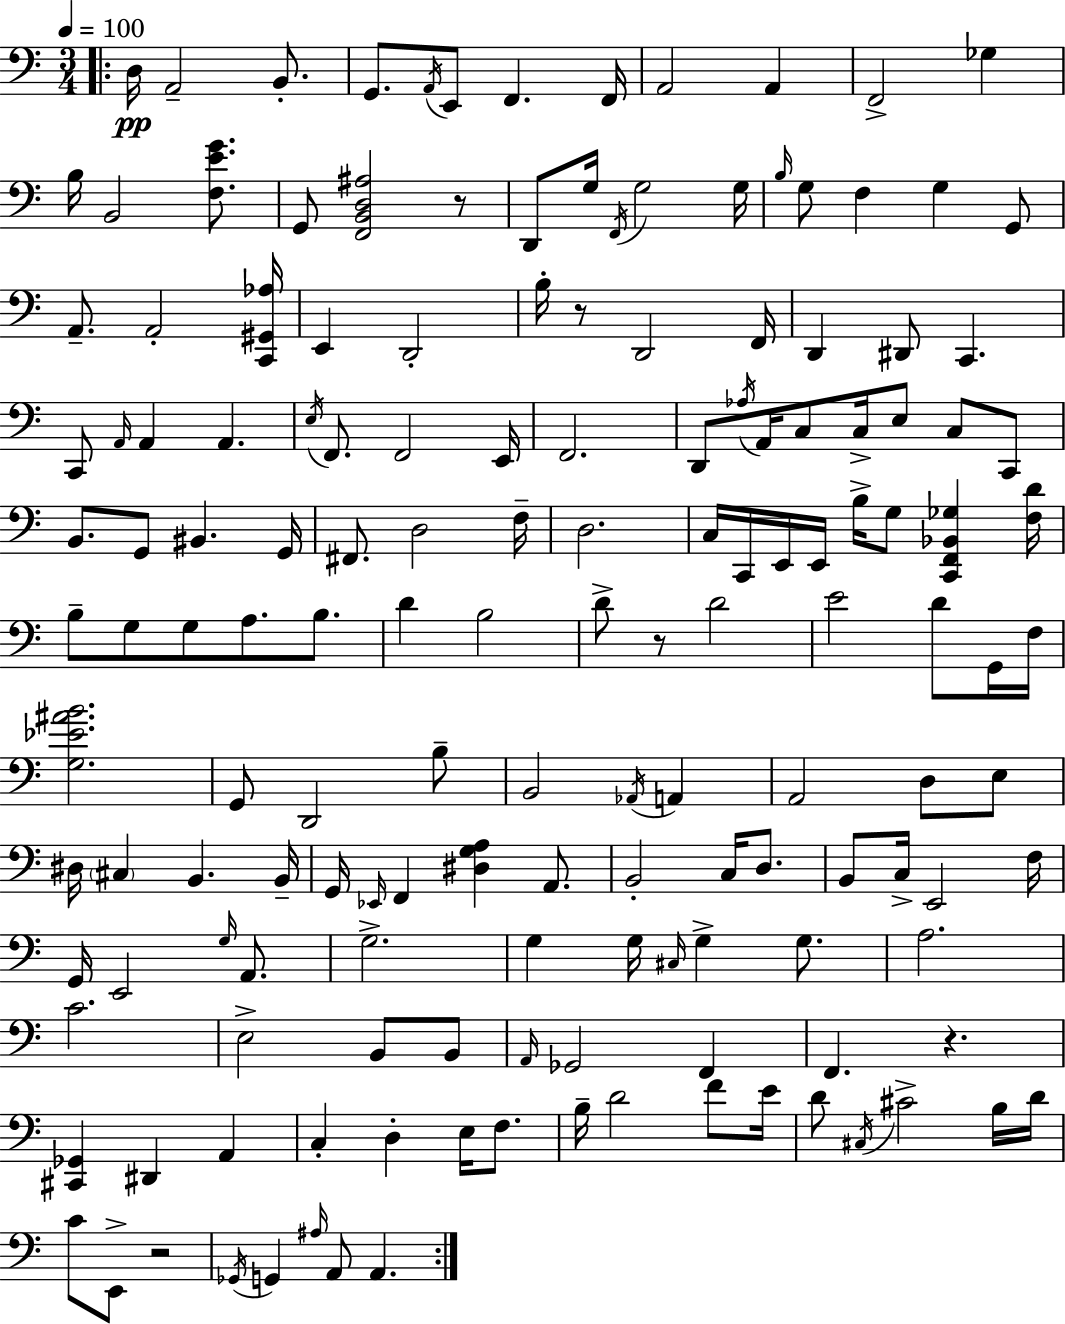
{
  \clef bass
  \numericTimeSignature
  \time 3/4
  \key a \minor
  \tempo 4 = 100
  \repeat volta 2 { \bar ".|:" d16\pp a,2-- b,8.-. | g,8. \acciaccatura { a,16 } e,8 f,4. f,16 | a,2 a,4 | f,2-> ges4 | \break b16 b,2 <f e' g'>8. | g,8 <f, b, d ais>2 r8 | d,8 g16 \acciaccatura { f,16 } g2 g16 | \grace { b16 } g8 f4 g4 g,8 | \break a,8.-- a,2-. <c, gis, aes>16 | e,4 d,2-. | b16-. r8 d,2 f,16 | d,4 dis,8 c,4. | \break c,8 \grace { a,16 } a,4 a,4. | \acciaccatura { e16 } f,8. f,2 e,16 | f,2. | d,8 \acciaccatura { aes16 } a,16 c8 c16-> e8 c8 c,8 | \break b,8. g,8 bis,4. g,16 | fis,8. d2 f16-- | d2. | c16 c,16 e,16 e,16 b16-> g8 <c, f, bes, ges>4 <f d'>16 | \break b8-- g8 g8 a8. b8. | d'4 b2 | d'8-> r8 d'2 | e'2 d'8 g,16 f16 | \break <g ees' ais' b'>2. | g,8 d,2 b8-- | b,2 \acciaccatura { aes,16 } a,4 | a,2 d8 e8 | \break dis16 \parenthesize cis4 b,4. b,16-- | g,16 \grace { ees,16 } f,4 <dis g a>4 a,8. | b,2-. c16 d8. | b,8 c16-> e,2 f16 | \break g,16 e,2 \grace { g16 } a,8. | g2.-> | g4 g16 \grace { cis16 } g4-> g8. | a2. | \break c'2. | e2-> b,8 b,8 | \grace { a,16 } ges,2 f,4 | f,4. r4. | \break <cis, ges,>4 dis,4 a,4 | c4-. d4-. e16 f8. | b16-- d'2 f'8 e'16 | d'8 \acciaccatura { cis16 } cis'2-> b16 d'16 | \break c'8 e,8-> r2 | \acciaccatura { ges,16 } g,4 \grace { ais16 } a,8 a,4. | }
}